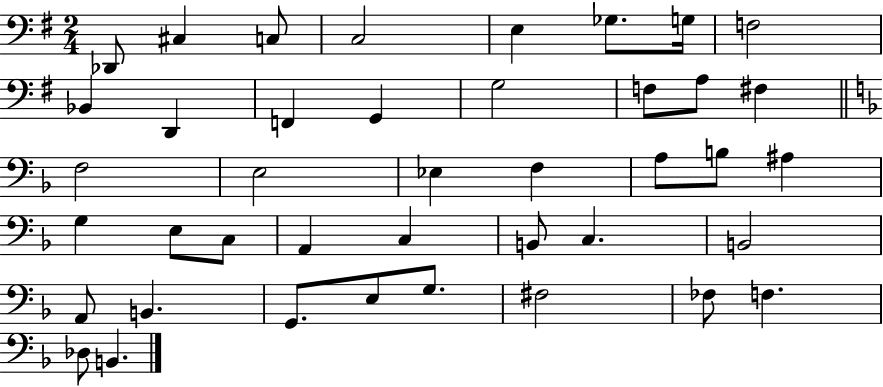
X:1
T:
M:2/4
L:1/8
K:G clef=bass
_D,, ^C,2 =C, | C,4 | E,2 _G,3/2 =G,/2 | =F,4 |
_B,,2 D,,2 | =F,,2 G,,2 | G,4 | =F, A, ^F,2 ||
K:Dm clef=bass
F,4 | E,4 | _E,2 F,2 | A, =B, ^A,2 |
G,2 E, C, | A,,2 C,2 | =B,, C,3 | =B,,4 |
A,, =B,,3 | G,,3/2 E, G,3/2 | ^F,4 | _F, =F,3 |
_D, =B,,3 |]